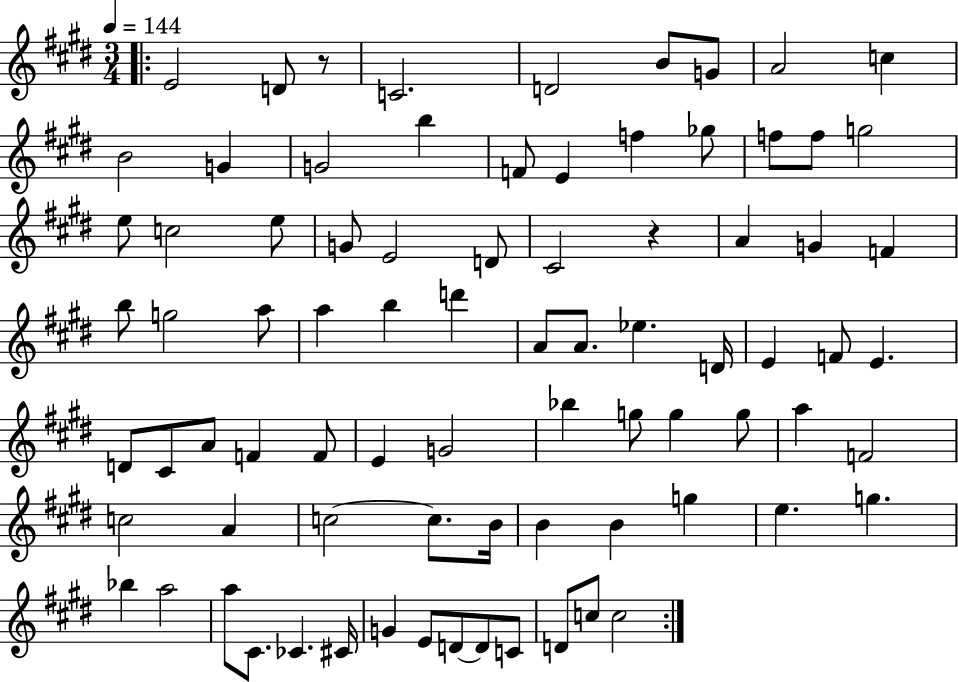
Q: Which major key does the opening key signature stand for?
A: E major